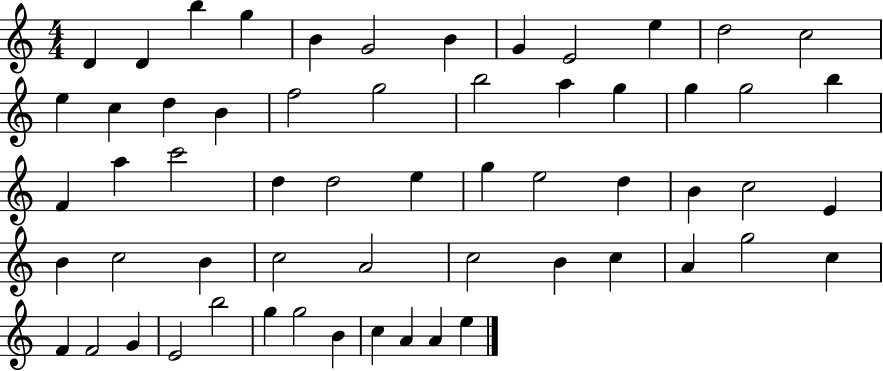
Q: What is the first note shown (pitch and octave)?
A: D4